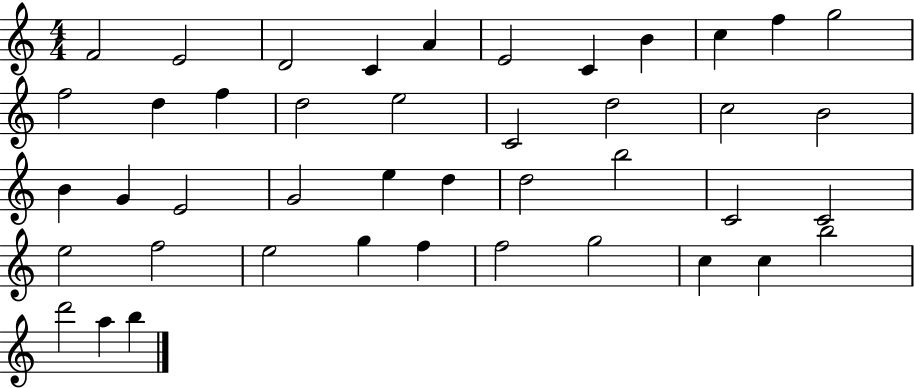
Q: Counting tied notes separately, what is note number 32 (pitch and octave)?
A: F5